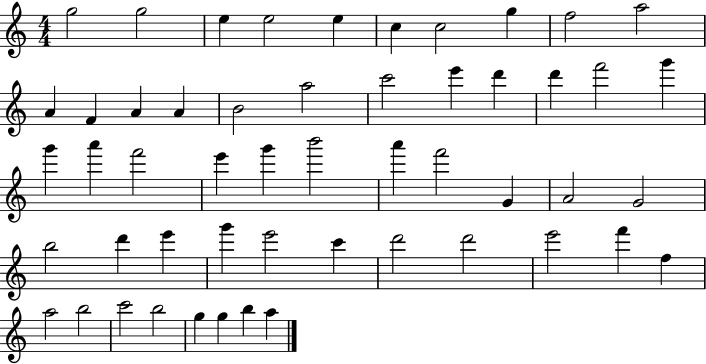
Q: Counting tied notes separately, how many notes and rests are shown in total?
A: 52